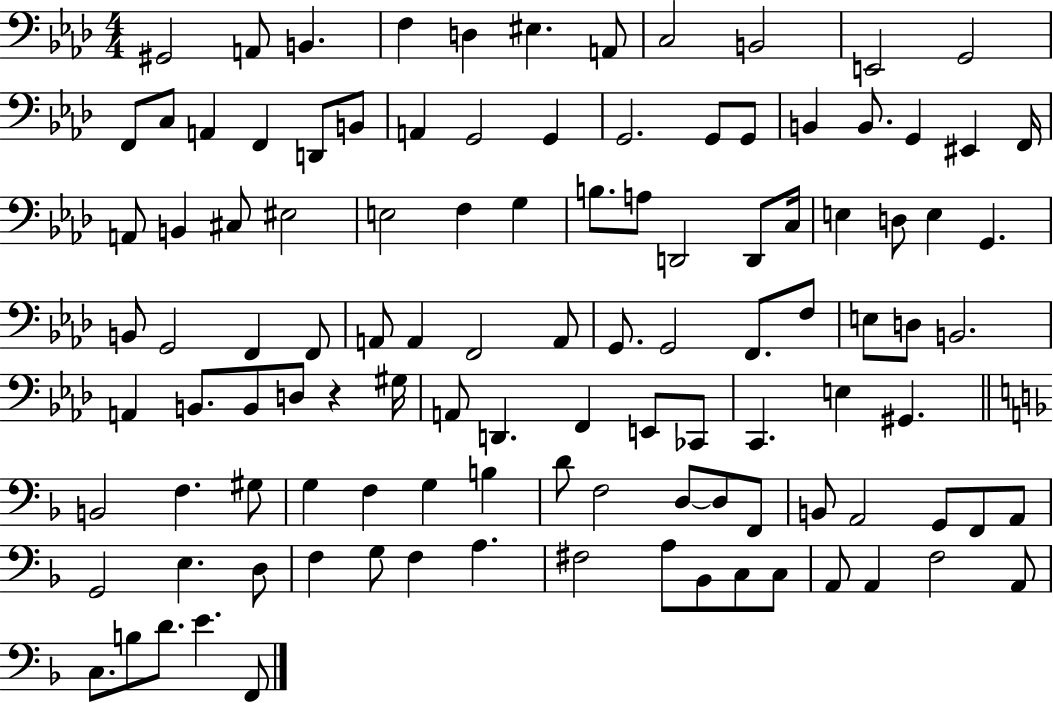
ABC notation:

X:1
T:
M:4/4
L:1/8
K:Ab clef=bass
^G,,4 =A,, =B,,3 | F,2 =D,2 ^E,3 =A,, | C,4 =B,,4 | =E,,4 G,,4 |
F,, C, =A,,2 F,,2 =D,, =B,, | =A,,2 G,,4 G,,2 | G,,6 G,, G,, | =B,,2 =B,,3/2 G,,2 ^E,,2 F,,/2 |
=A,, =B,,2 ^C, ^E,4 | =E,4 F,2 G,2 | =B,3/2 =A, =D,,4 =D,, C,/2 | =E,2 =D, =E,2 G,,3 |
=B,, G,,4 F,,2 F,, | =A,, =A,,2 F,,4 =A,, | G,,3/2 G,,4 F,,3/2 F, | =E, =D, =B,,6 |
=A,,2 =B,,3/2 =B,, =D, z2 ^G,/2 | =A,, =D,,3 F,,2 =E,, _C,, | C,,3 =E,2 ^G,,3 ||
K:F clef=bass
=B,,4 F,3 ^G, | G,2 F,2 G,2 =B,2 | D F,4 D,- D, F,, | =B,, A,,4 G,, F,, A,, |
G,,4 E,3 D, | F,2 G, F,2 A,3 | ^F,4 A, B,, C, C, | A,, A,,2 F,4 A,, |
C,3/2 =B, D3/2 E3 F,, |]